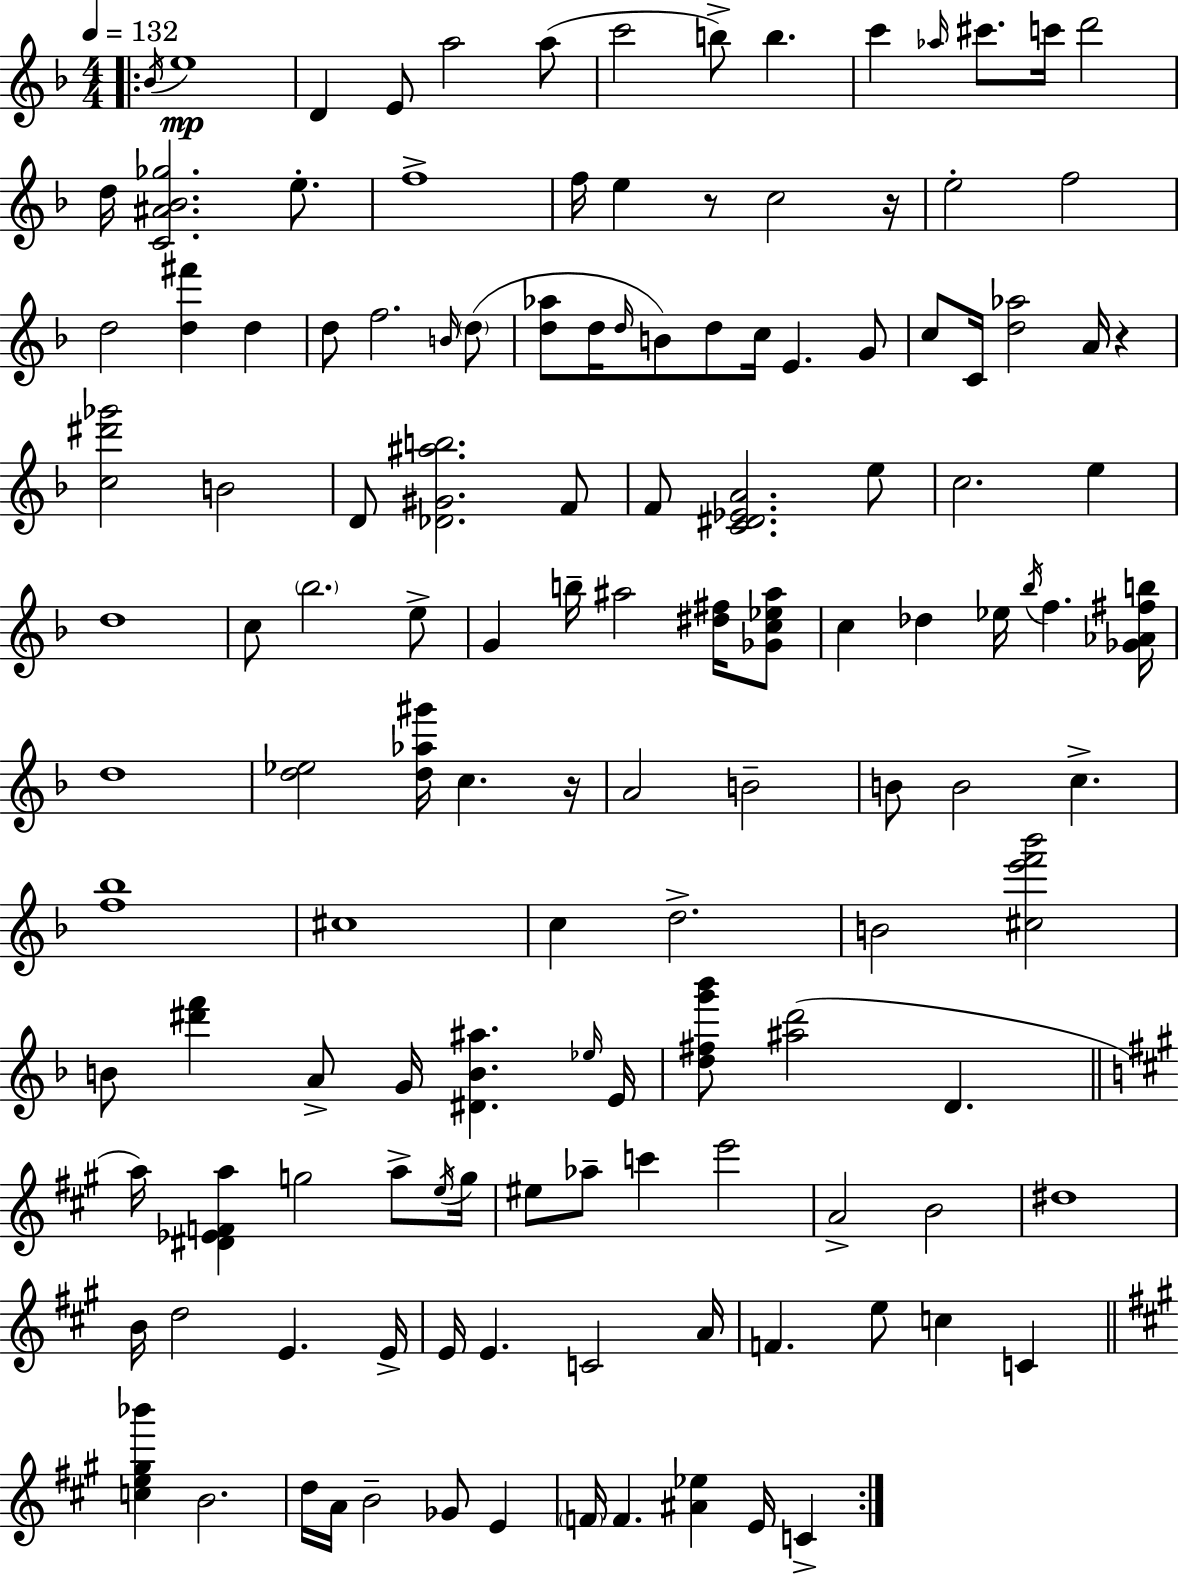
X:1
T:
M:4/4
L:1/8
Q:1/4=132
K:F
|: {/B/2} !mp!e8 | D2 E a4 (a | c'4 !accent!=b) =b3 | c'2 {_a/2} ^c'3/2 =c'/2 d'4 |
d/2 [C^AB_g]6 .e3/2 | !accent!f8 | f/2 e2 z c4 z/2 | .e4 f4 |
d4 [d^f']2 d2 | d f6 {=B/2} (d | [d_a] d/2 {d/2} =B) d c/2 E3 G | c C/2 [d_a]4 =A/2 z2 |
[c^d'_g']4 =B4 | D [_D^G^a=b]6 F | F [C^D_EA]6 =e | c6 e2 |
d8 | c b6 !accent!e | G2 !tenuto!=b/2 ^a4 [^d^f]/2 [_Gc_e^a] | c2 _d2 _e/2 {/b/2} f3 [_G_A^f=b]/2 |
d8 | [d_e]4 [d_a^g']/2 c3 z/2 | A4 !tenuto!=B4 | =B =B4 !accent!c3 |
[fb]8 | ^c8 | c2 !accent!d6 | =B4 [^ce'f'_b']4 |
=B [^d'f']2 !accent!A G/2 [^D=B^a]3 {_e/2} =E/2 | [d^fg'b'] ([^ad']4 D3 ||
K:A
a/2) [^D_E=Fa]2 =g4 !accent!a {/=e/2} =g/2 | ^e !tenuto!_a =c'2 =e'4 | !accent!A4 B4 | ^d8 |
B/2 d4 E3 !accent!E/2 | E/2 E3 =C4 A/2 | =F3 e =c2 =C2 ||
K:A
[=ceg_b']2 =B6 | d/2 A/2 !tenuto!B4 _G E2 | =F/2 =F3 [^A_e]2 =E/2 !accent!=C2 :|